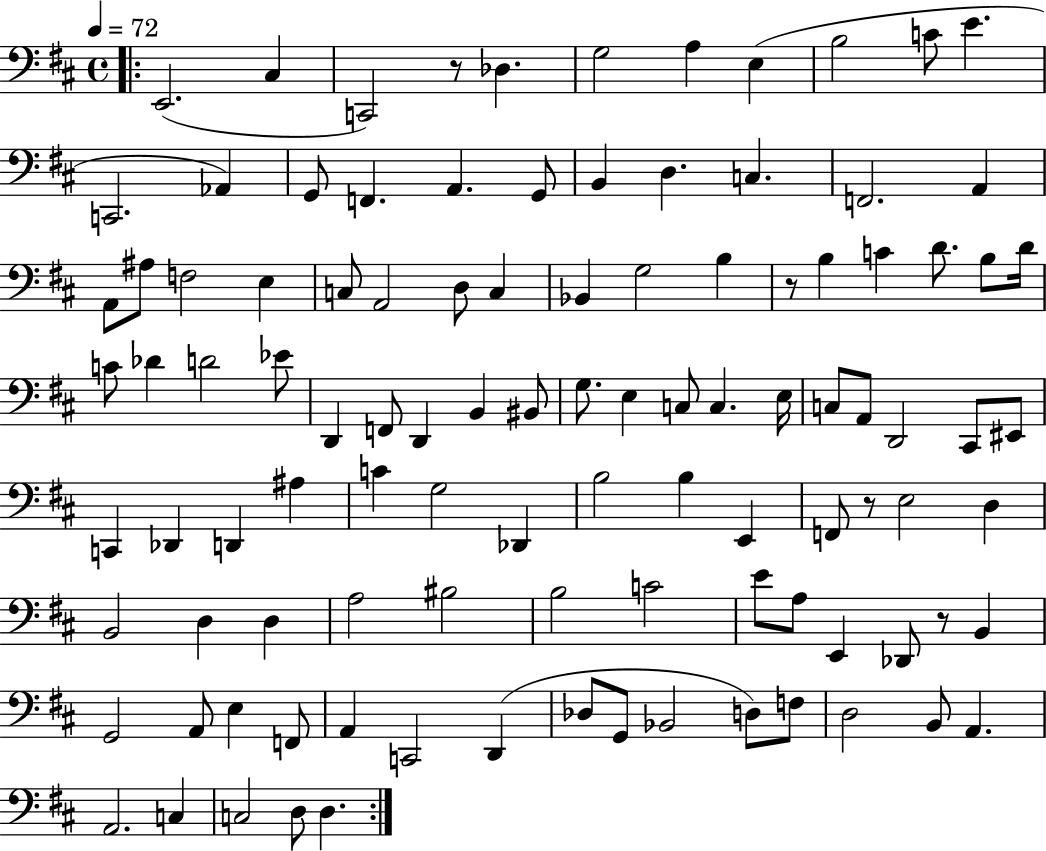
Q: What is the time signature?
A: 4/4